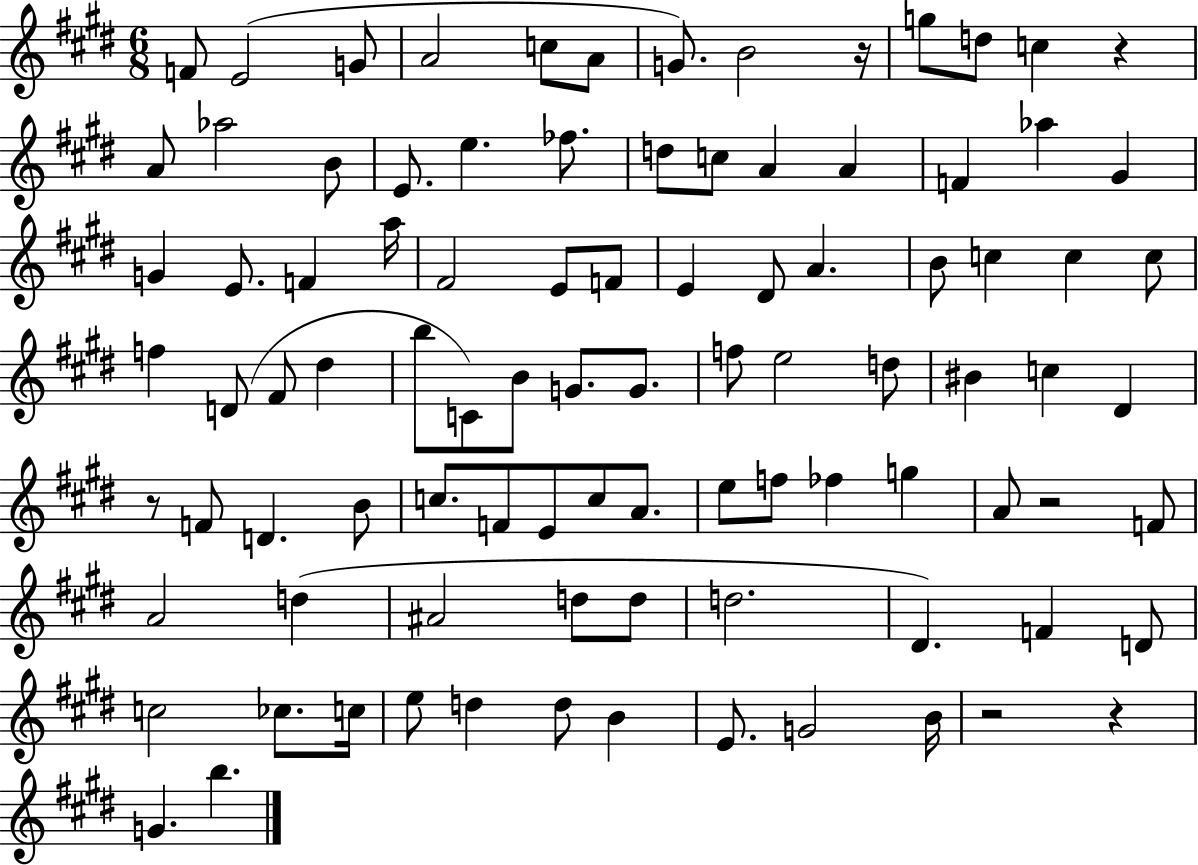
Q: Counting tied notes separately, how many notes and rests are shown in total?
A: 94